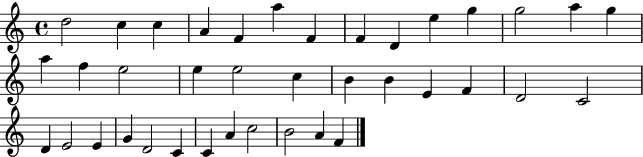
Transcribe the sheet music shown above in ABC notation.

X:1
T:
M:C
L:1/8
K:C
d4 c2 c2 | A2 F2 a2 F2 | F2 D2 e2 g2 | g4 a2 g2 |
a2 f2 e4 | e2 e4 c2 | B2 B2 E2 F2 | D4 C4 |
D2 E4 E2 | G2 D4 C2 | C2 A2 c4 | B4 A2 F2 |]